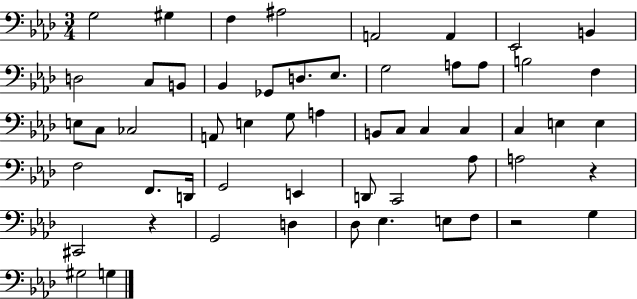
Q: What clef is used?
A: bass